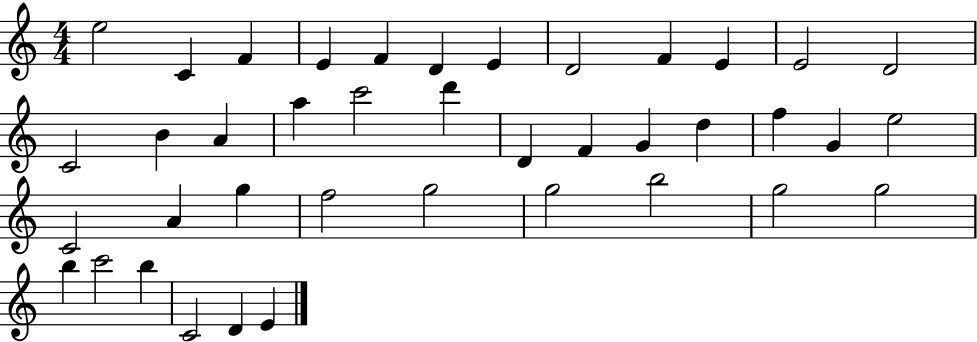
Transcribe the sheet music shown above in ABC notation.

X:1
T:
M:4/4
L:1/8
K:C
e4 C2 F2 | E2 F2 D2 E2 | D4 F2 E2 | E4 D4 |
C4 B2 A2 | a2 c'4 d'2 | D2 F2 G2 d2 | f2 G2 e4 |
C4 A2 g2 | f4 g4 | g4 b4 | g4 g4 |
b2 c'4 b2 | C4 D2 E2 |]